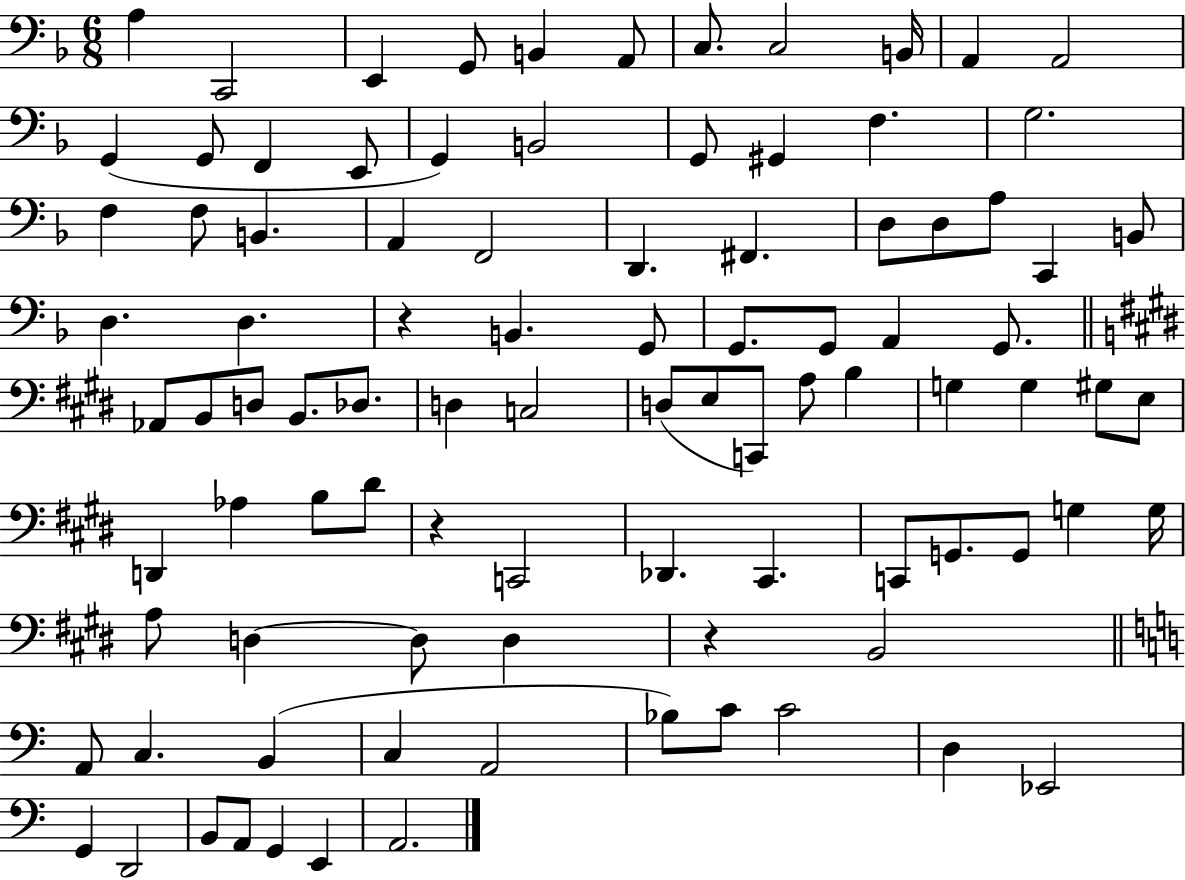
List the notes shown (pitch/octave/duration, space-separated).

A3/q C2/h E2/q G2/e B2/q A2/e C3/e. C3/h B2/s A2/q A2/h G2/q G2/e F2/q E2/e G2/q B2/h G2/e G#2/q F3/q. G3/h. F3/q F3/e B2/q. A2/q F2/h D2/q. F#2/q. D3/e D3/e A3/e C2/q B2/e D3/q. D3/q. R/q B2/q. G2/e G2/e. G2/e A2/q G2/e. Ab2/e B2/e D3/e B2/e. Db3/e. D3/q C3/h D3/e E3/e C2/e A3/e B3/q G3/q G3/q G#3/e E3/e D2/q Ab3/q B3/e D#4/e R/q C2/h Db2/q. C#2/q. C2/e G2/e. G2/e G3/q G3/s A3/e D3/q D3/e D3/q R/q B2/h A2/e C3/q. B2/q C3/q A2/h Bb3/e C4/e C4/h D3/q Eb2/h G2/q D2/h B2/e A2/e G2/q E2/q A2/h.